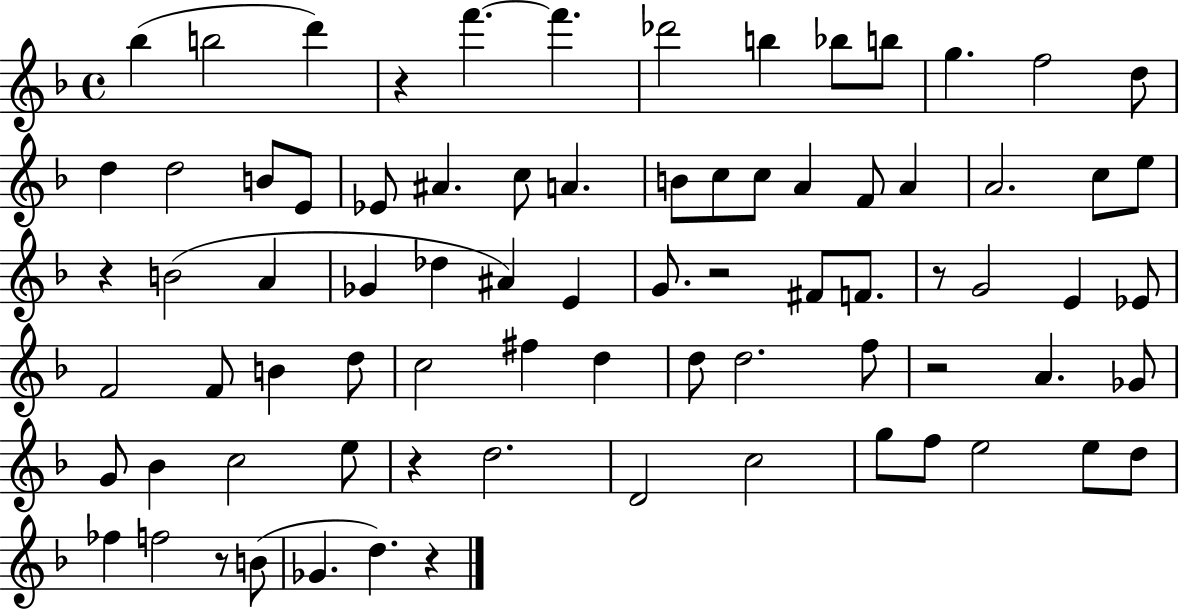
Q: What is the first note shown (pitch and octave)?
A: Bb5